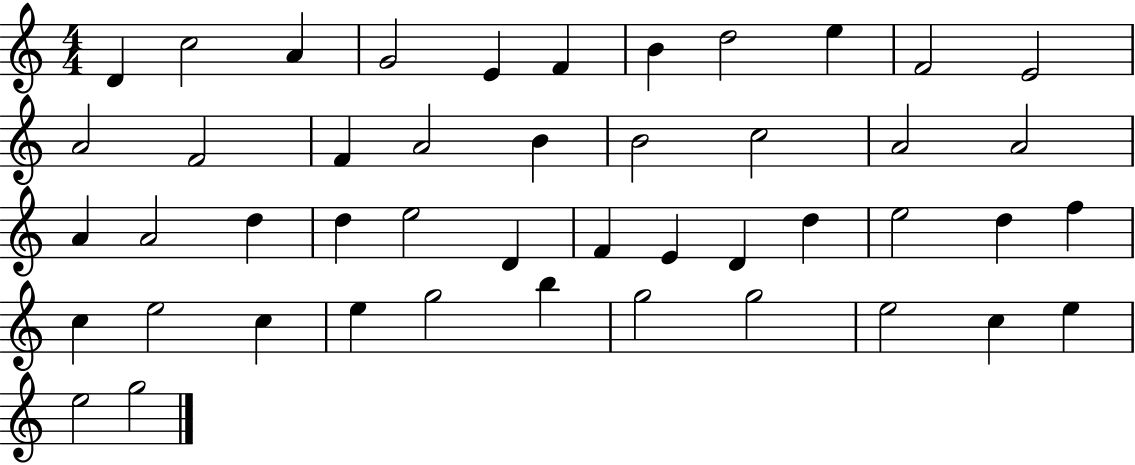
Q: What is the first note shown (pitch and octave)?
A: D4